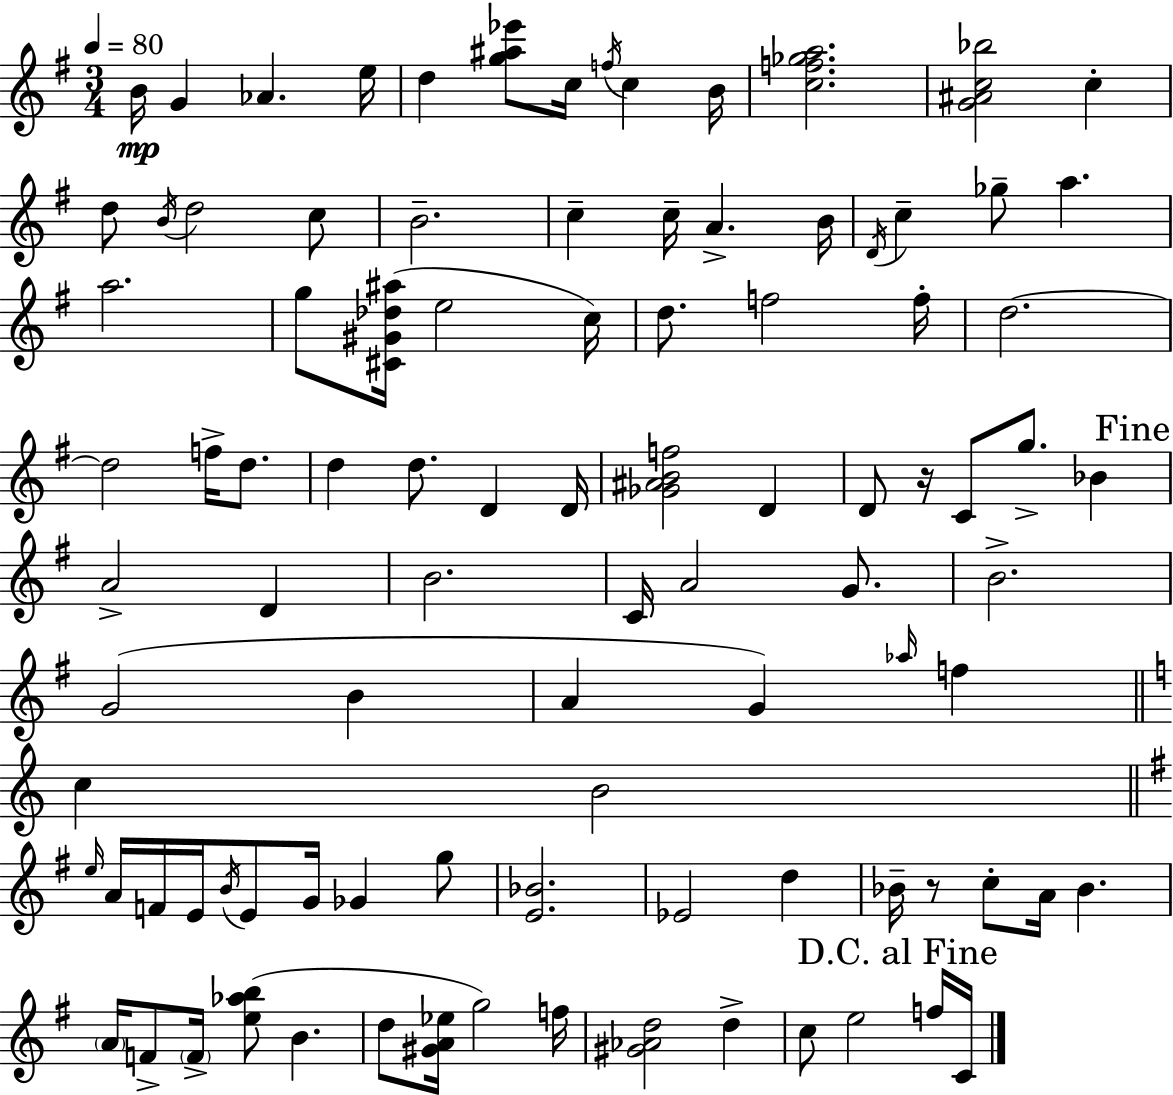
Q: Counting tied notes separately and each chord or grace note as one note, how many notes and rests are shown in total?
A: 96